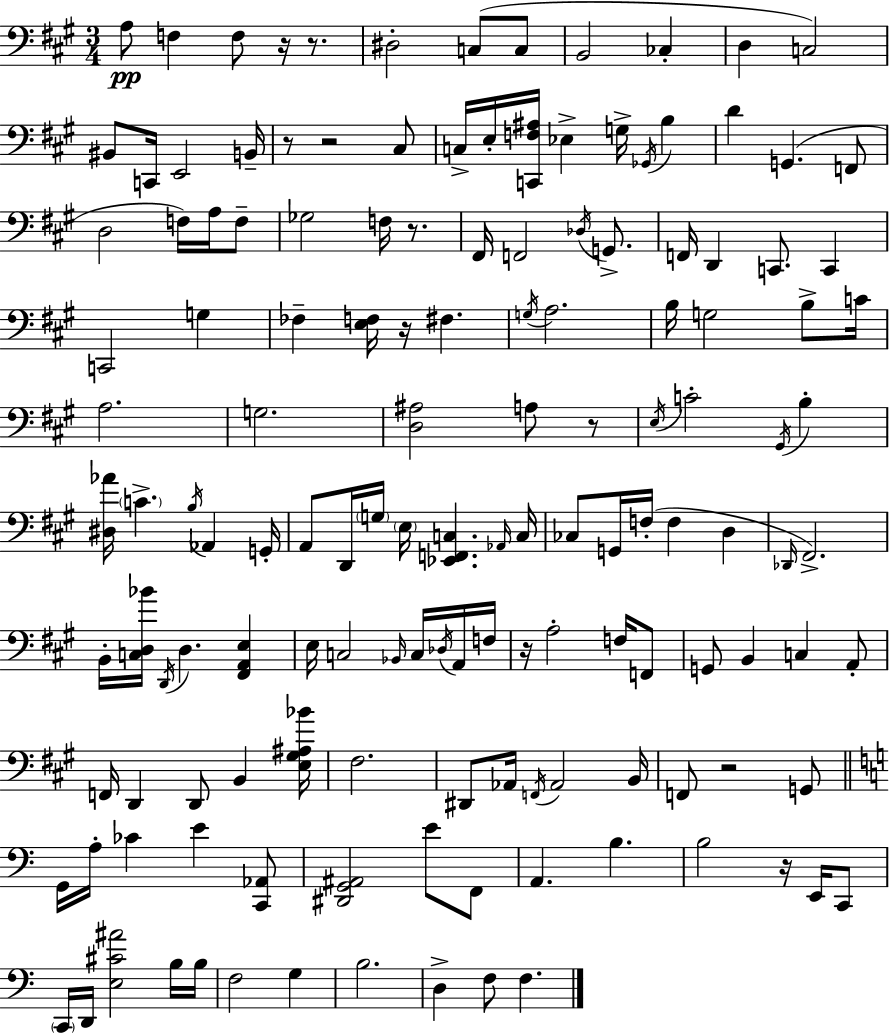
X:1
T:
M:3/4
L:1/8
K:A clef=bass
!pp!A, =F,2 =F, z/2 z3/2 | .^D,4 (=C, =C, | B,,4 ._C,2 | D,2 =C,4) |
^B,, =C,,/2 E,,4 !tenuto!=B,,/2 | z z4 C, | !accent!=C,/2 .E,/2 [=C,,=F,^A,]/2 !accent!_E,2 !accent!=G,/2 {/_G,,/2} B,2 | D2 (=G,,3 =F,, |
D,4 =F,/2) A,/2 !tenuto!=F, | _G,4 =F,/2 z3/2 | F,,/2 =F,,4 {/_D,/2} !accent!=G,,3/2 | =F,,/2 D,,2 =C,,3/2 =C,,2 |
=C,,4 =G,2 | !tenuto!_F,2 [E,=F,]/2 z/2 ^F,3 | {/=G,/2} A,6 | B,/2 =G,4 !accent!B, =C/2 |
A,6 | =G,6 | [D,^A,]4 =A, z | {/E,/2} .=C4 {/G,,/2} .B,2 |
[^D,_A]/2 !accent!=C3 {/B,/2} _A,,2 .=G,,/2 | A,, D,,/2 =G,/2 E,/2 [_E,,=F,,=C,]3 {_A,,/2} =C,/2 | _C, =G,,/2 (.=F,/2 =F,2 D,2 | {_D,,/2} !accent!F,,6) |
.B,,/2 [=C,D,_B]/2 {/D,,/2} D,3 [F,,A,,E,]2 | E,/2 =C,4 {_B,,/2} =C,/2 {/_D,/2} A,,/2 =F,/2 | z/2 .A,4 =F,/2 =F,, | =G,, B,,2 =C,2 .A,, |
=F,,/2 D,,2 D,, B,,2 [E,G,^A,_B]/2 | F,6 | ^D,, _A,,/2 {/=F,,/2} _A,,4 B,,/2 | =F,, z4 =G,, ||
K:C clef=bass
G,,/2 .A,/2 _C2 E2 [=C,,_A,,] | [^D,,G,,^A,,]4 E F,, | A,,3 B,3 | B,4 z/2 E,,/2 C,, |
C,,/2 D,,/2 [E,^C^A]4 B,/2 B,/2 | F,4 G,2 | B,6 | !accent!D,2 F, F,3 |]